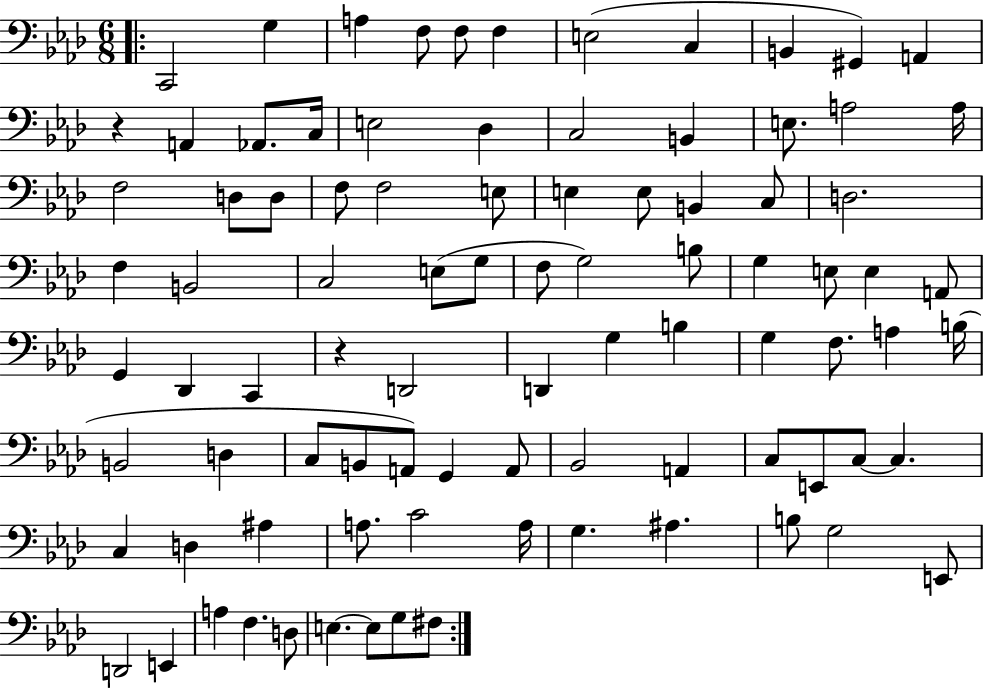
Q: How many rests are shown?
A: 2